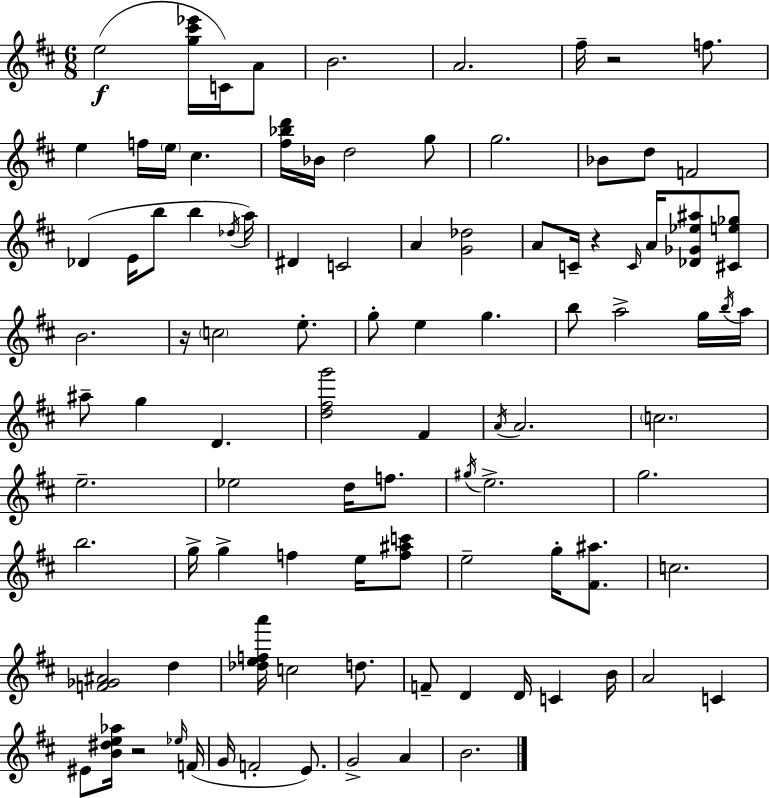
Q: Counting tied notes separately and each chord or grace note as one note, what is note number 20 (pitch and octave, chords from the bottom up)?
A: F4